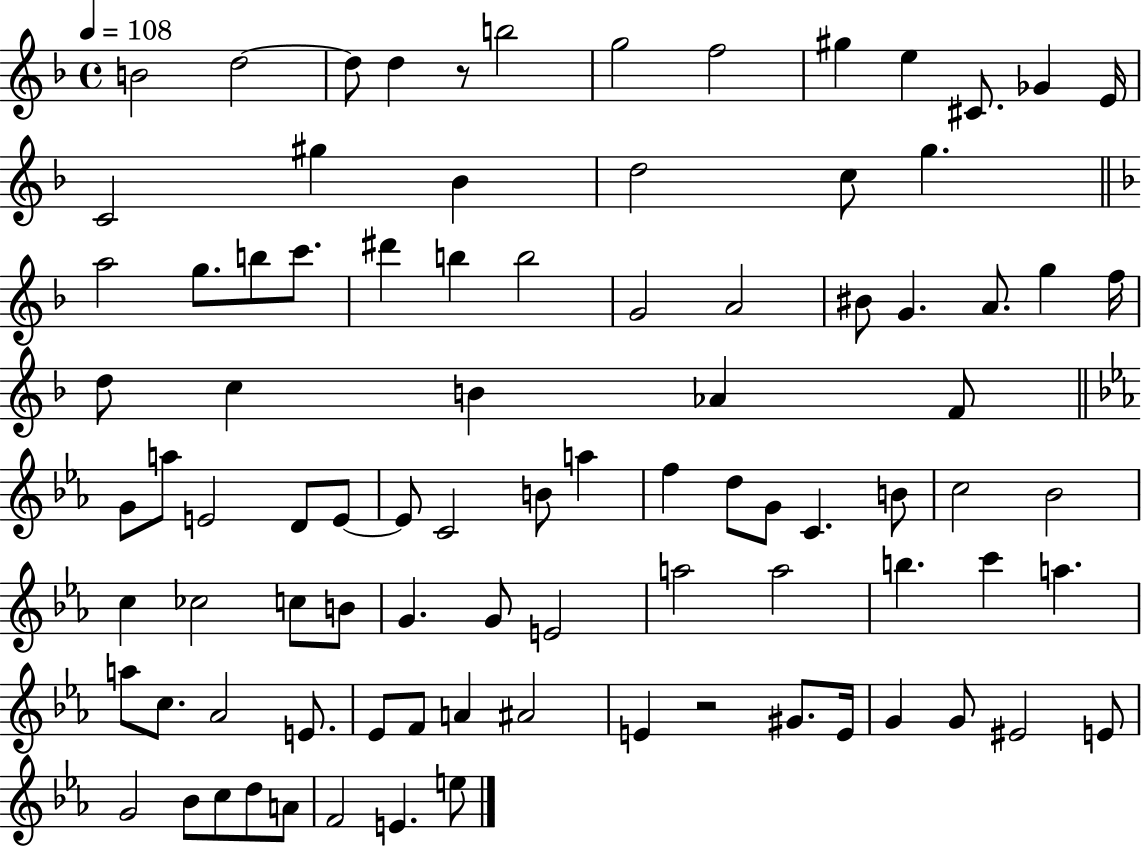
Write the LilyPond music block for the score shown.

{
  \clef treble
  \time 4/4
  \defaultTimeSignature
  \key f \major
  \tempo 4 = 108
  b'2 d''2~ | d''8 d''4 r8 b''2 | g''2 f''2 | gis''4 e''4 cis'8. ges'4 e'16 | \break c'2 gis''4 bes'4 | d''2 c''8 g''4. | \bar "||" \break \key f \major a''2 g''8. b''8 c'''8. | dis'''4 b''4 b''2 | g'2 a'2 | bis'8 g'4. a'8. g''4 f''16 | \break d''8 c''4 b'4 aes'4 f'8 | \bar "||" \break \key ees \major g'8 a''8 e'2 d'8 e'8~ | e'8 c'2 b'8 a''4 | f''4 d''8 g'8 c'4. b'8 | c''2 bes'2 | \break c''4 ces''2 c''8 b'8 | g'4. g'8 e'2 | a''2 a''2 | b''4. c'''4 a''4. | \break a''8 c''8. aes'2 e'8. | ees'8 f'8 a'4 ais'2 | e'4 r2 gis'8. e'16 | g'4 g'8 eis'2 e'8 | \break g'2 bes'8 c''8 d''8 a'8 | f'2 e'4. e''8 | \bar "|."
}